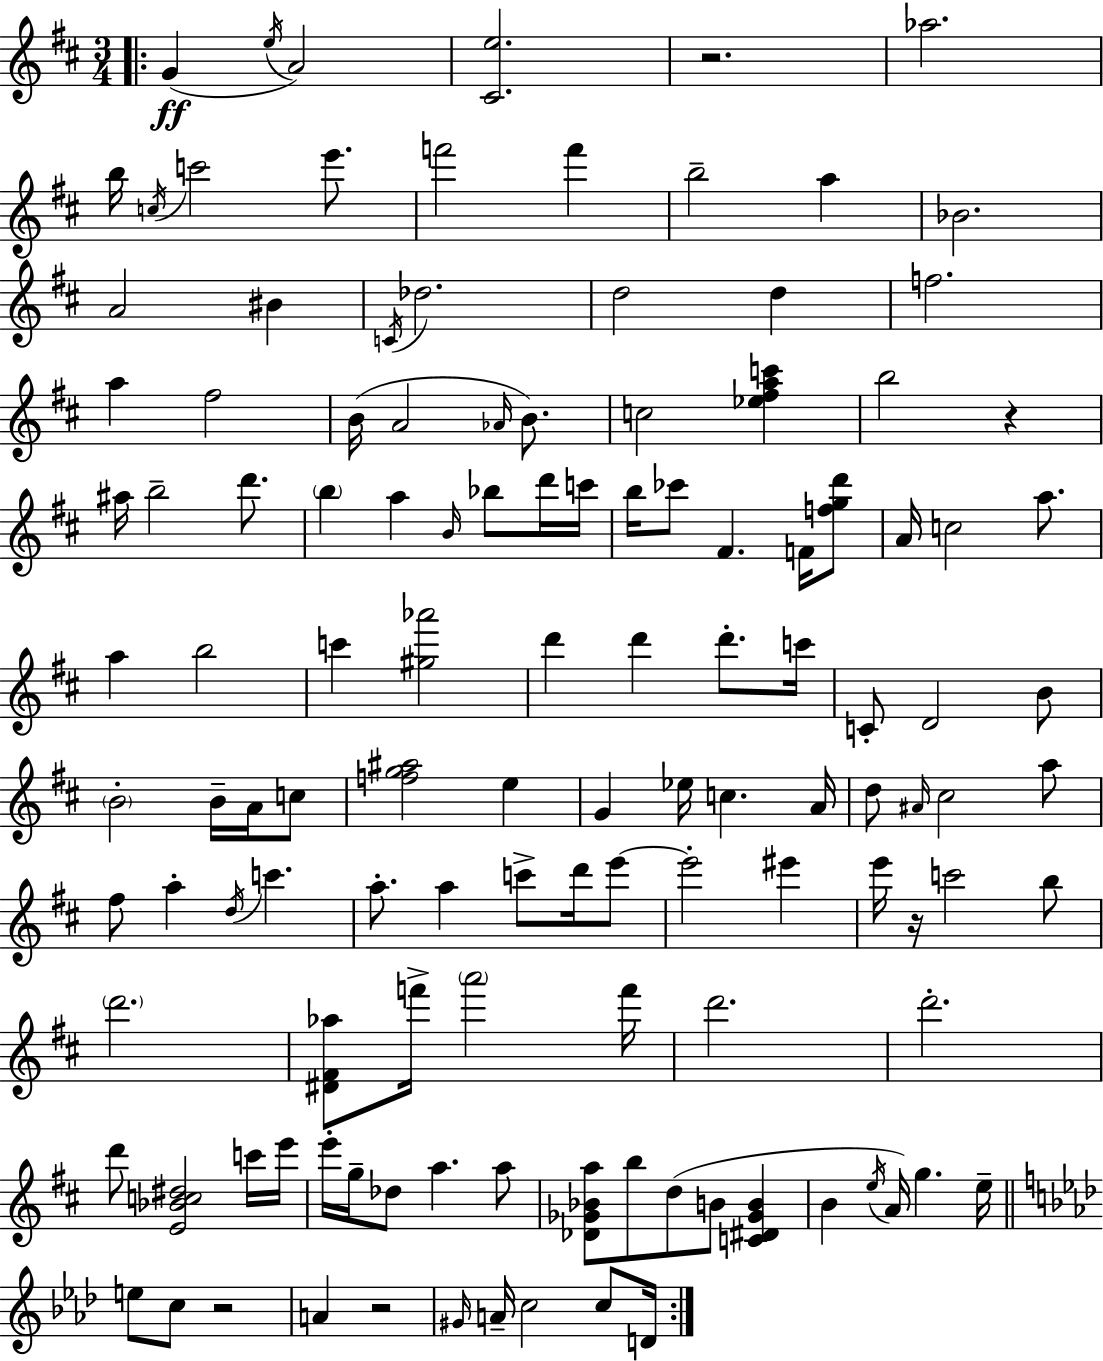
X:1
T:
M:3/4
L:1/8
K:D
|: (!ff!G2 {/e/2} A4) | [Ce]6 | z6 | _a6 |
b/2 {/=c/2} =c'4 e'3/2 | =f'4 =f'2 | !tenuto!b4 a2 | _B6 |
A4 ^B2 | {/=C/2} _d6 | d4 d2 | =f6 |
a2 f4 | (B/2 A4 {_A/2} B3/2) | =c4 [_efa=c']2 | b4 z2 |
^a/2 !tenuto!b4 d'3/2 | b2 a2 {B/2} _b d'/2 =c'/2 | b/2 _c' F3 =F/2 [=fgd'] | A/2 =c4 a3/2 |
a2 b4 | =c'2 [^g_a']4 | d'2 d'2 .d'3/2 =c'/2 | .=C D4 B |
.B4 !tenuto!B/2 A/2 =c | [=fg^a]4 e2 | G2 _e/2 =c3 A/2 | d {^A/2} c4 =a |
f .a2 {/d/2} =c'3 | .a3/2 a2 !accent!=c' d'/2 e'- | .e'4 ^e'2 | e'/2 z/2 =c'4 b |
d'6 | [^DF_a] !accent!=f'/2 =a'4 =f'/2 | d'6 | .d'6 |
d' [E_B=c^d]4 =c'/2 e'/2 | .e'/2 !tenuto!g/2 _d a3 a | [_D_G_Ba] =b (=d =B [=C^D_G=B]2 | B2 {/e/2} A/2) g3 !tenuto!e/2 ||
K:Ab
=e c z4 | =A2 z4 | {^G/2} !tenuto!=A/2 c4 c =D/2 :|